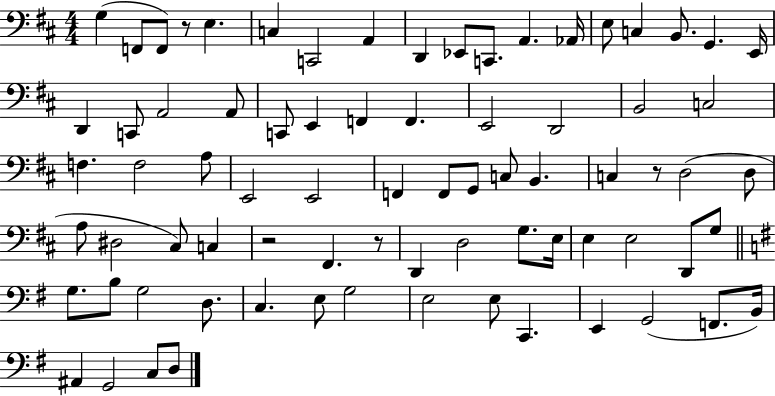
{
  \clef bass
  \numericTimeSignature
  \time 4/4
  \key d \major
  g4( f,8 f,8) r8 e4. | c4 c,2 a,4 | d,4 ees,8 c,8. a,4. aes,16 | e8 c4 b,8. g,4. e,16 | \break d,4 c,8 a,2 a,8 | c,8 e,4 f,4 f,4. | e,2 d,2 | b,2 c2 | \break f4. f2 a8 | e,2 e,2 | f,4 f,8 g,8 c8 b,4. | c4 r8 d2( d8 | \break a8 dis2 cis8) c4 | r2 fis,4. r8 | d,4 d2 g8. e16 | e4 e2 d,8 g8 | \break \bar "||" \break \key e \minor g8. b8 g2 d8. | c4. e8 g2 | e2 e8 c,4. | e,4 g,2( f,8. b,16) | \break ais,4 g,2 c8 d8 | \bar "|."
}